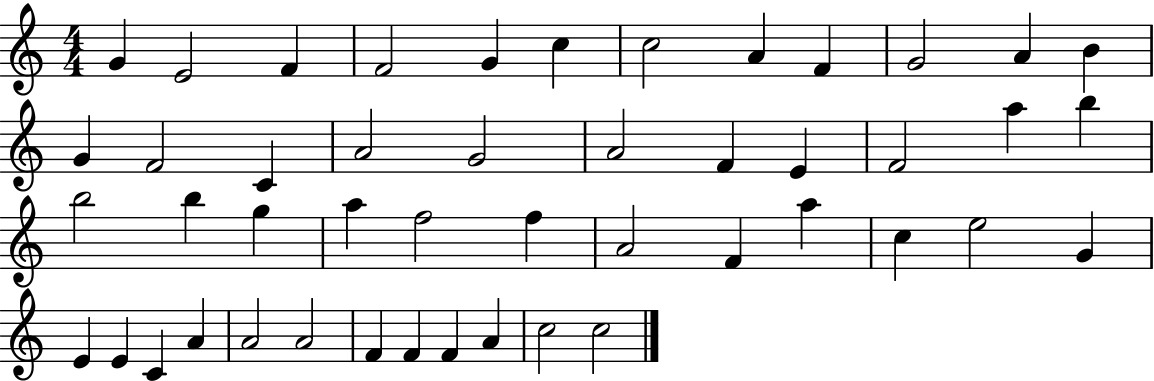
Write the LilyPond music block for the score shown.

{
  \clef treble
  \numericTimeSignature
  \time 4/4
  \key c \major
  g'4 e'2 f'4 | f'2 g'4 c''4 | c''2 a'4 f'4 | g'2 a'4 b'4 | \break g'4 f'2 c'4 | a'2 g'2 | a'2 f'4 e'4 | f'2 a''4 b''4 | \break b''2 b''4 g''4 | a''4 f''2 f''4 | a'2 f'4 a''4 | c''4 e''2 g'4 | \break e'4 e'4 c'4 a'4 | a'2 a'2 | f'4 f'4 f'4 a'4 | c''2 c''2 | \break \bar "|."
}